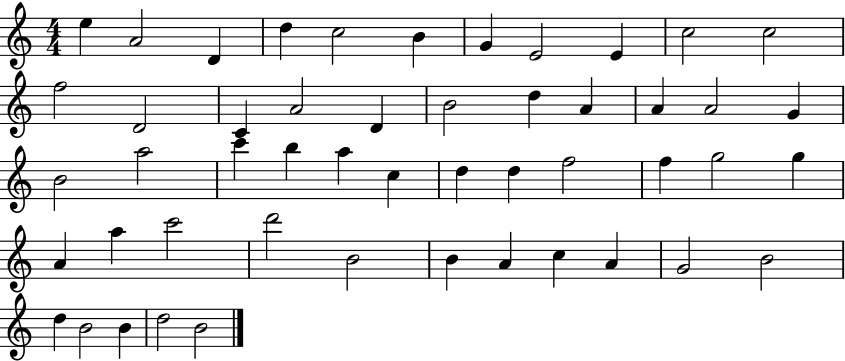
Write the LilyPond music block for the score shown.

{
  \clef treble
  \numericTimeSignature
  \time 4/4
  \key c \major
  e''4 a'2 d'4 | d''4 c''2 b'4 | g'4 e'2 e'4 | c''2 c''2 | \break f''2 d'2 | c'4 a'2 d'4 | b'2 d''4 a'4 | a'4 a'2 g'4 | \break b'2 a''2 | c'''4 b''4 a''4 c''4 | d''4 d''4 f''2 | f''4 g''2 g''4 | \break a'4 a''4 c'''2 | d'''2 b'2 | b'4 a'4 c''4 a'4 | g'2 b'2 | \break d''4 b'2 b'4 | d''2 b'2 | \bar "|."
}